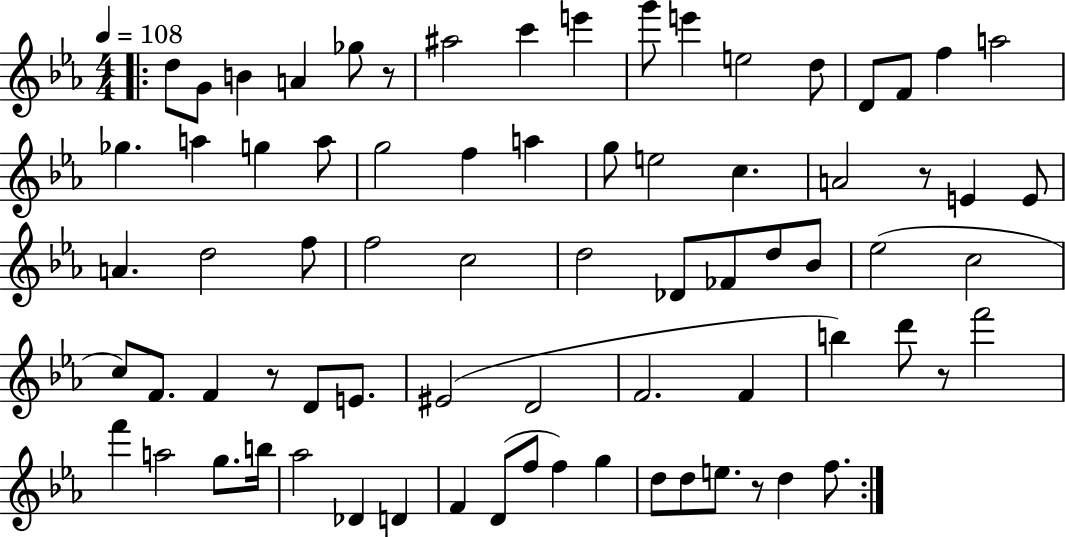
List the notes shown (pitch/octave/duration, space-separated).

D5/e G4/e B4/q A4/q Gb5/e R/e A#5/h C6/q E6/q G6/e E6/q E5/h D5/e D4/e F4/e F5/q A5/h Gb5/q. A5/q G5/q A5/e G5/h F5/q A5/q G5/e E5/h C5/q. A4/h R/e E4/q E4/e A4/q. D5/h F5/e F5/h C5/h D5/h Db4/e Fb4/e D5/e Bb4/e Eb5/h C5/h C5/e F4/e. F4/q R/e D4/e E4/e. E#4/h D4/h F4/h. F4/q B5/q D6/e R/e F6/h F6/q A5/h G5/e. B5/s Ab5/h Db4/q D4/q F4/q D4/e F5/e F5/q G5/q D5/e D5/e E5/e. R/e D5/q F5/e.